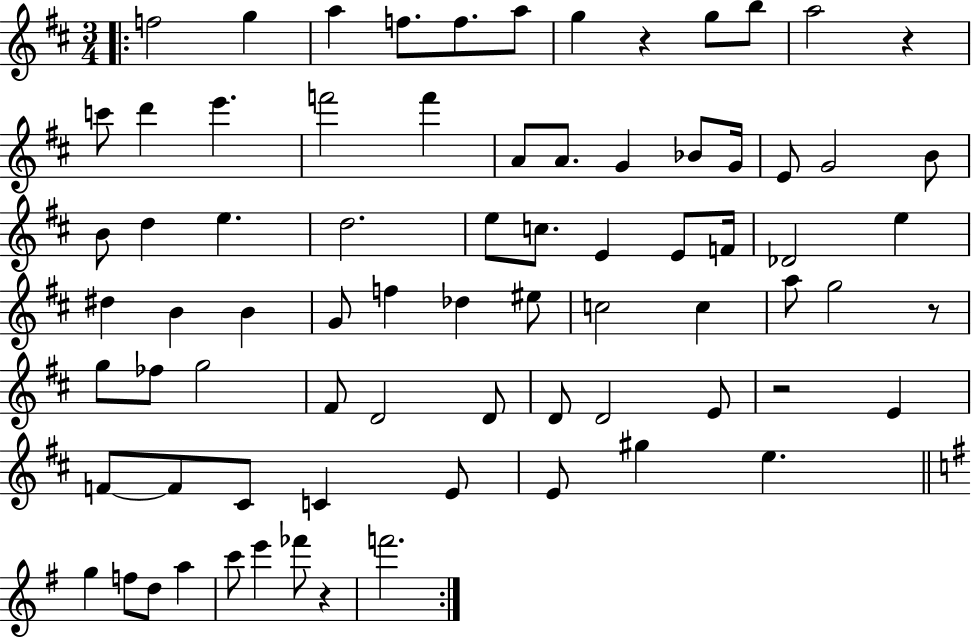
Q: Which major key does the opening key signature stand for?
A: D major